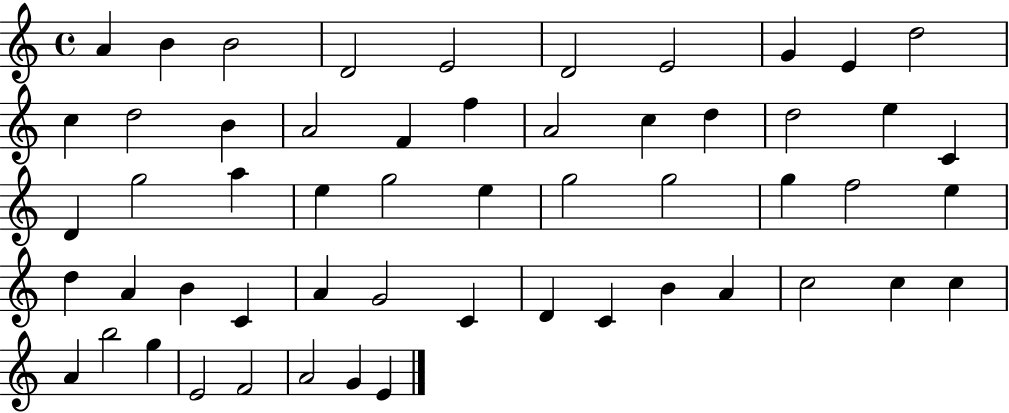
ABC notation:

X:1
T:
M:C
L:1/8
K:C
A2 B2 B4 | D4 E4 | D4 E4 | G2 E2 d4 |
c2 d4 B2 | A4 F2 f2 | A4 c2 d2 | d4 e2 C2 |
D2 g4 a2 | e2 g4 e2 | g4 g4 | g2 f4 e2 |
d2 A2 B2 C2 | A2 G4 C2 | D2 C2 B2 A2 | c4 c2 c2 |
A2 b4 g2 | E4 F4 | A4 G2 E2 |]